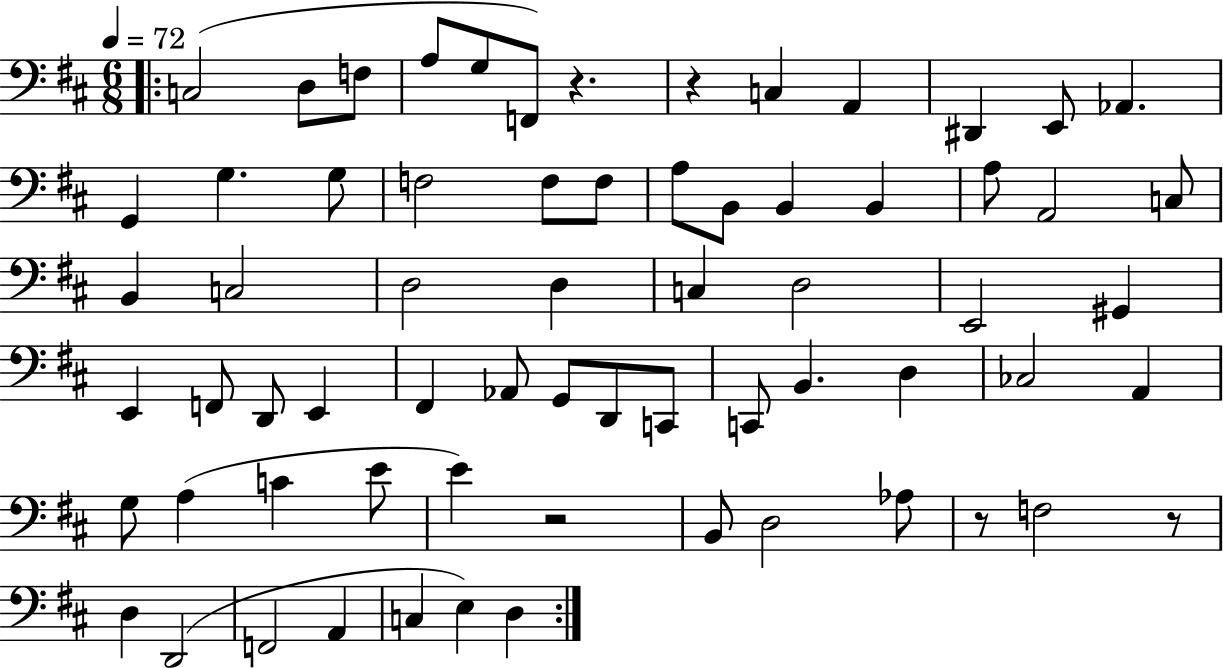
X:1
T:
M:6/8
L:1/8
Q:1/4=72
K:D clef=bass
|: (=C,4 D, =F, | A, G, =F,,) z3 | z2 =C,2 A,,2 | ^D,,2 E,, _A,,3 |
G,,2 G,3 G, | =F,4 =F, =F, | A, B,, B,,2 B,,2 | A, A,,4 =C, |
B,,2 =C,4 | D,4 D,2 | =C,2 D,4 | E,,4 ^G,,2 |
E,,2 =F,, D,, E,,2 | F,,2 _A,, G,, D,, =C,, | =C,, B,,3 D,2 | _C,4 A,,2 |
G, (A,2 =C2 E | E2) z4 | B,, D,4 _A, | z =F,4 z |
D,2 (D,,4 | =F,,4 A,,2 | =C,2 E,2) D,2 :|